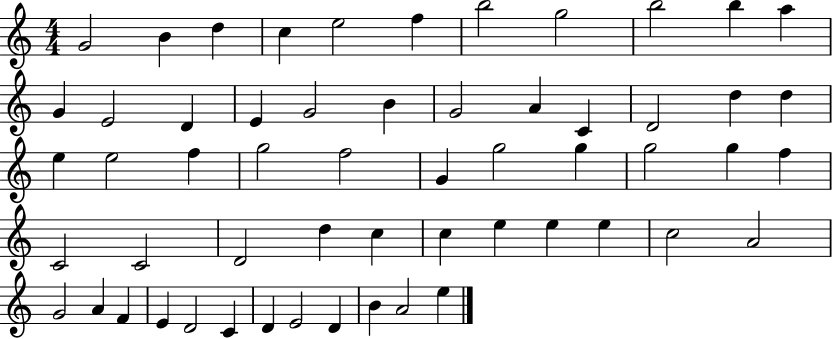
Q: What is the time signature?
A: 4/4